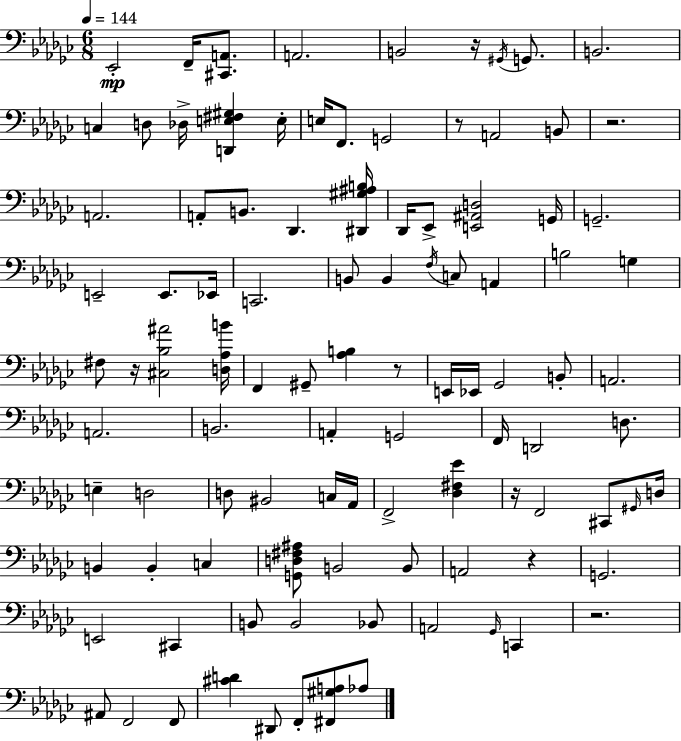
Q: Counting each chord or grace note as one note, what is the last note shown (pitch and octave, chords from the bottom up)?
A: Ab3